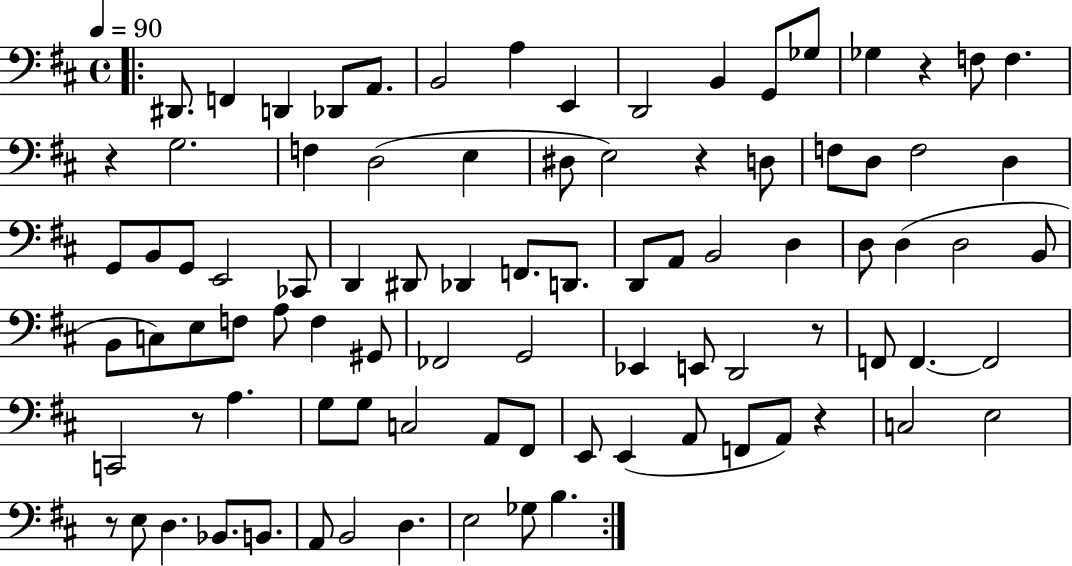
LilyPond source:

{
  \clef bass
  \time 4/4
  \defaultTimeSignature
  \key d \major
  \tempo 4 = 90
  \repeat volta 2 { \bar ".|:" dis,8. f,4 d,4 des,8 a,8. | b,2 a4 e,4 | d,2 b,4 g,8 ges8 | ges4 r4 f8 f4. | \break r4 g2. | f4 d2( e4 | dis8 e2) r4 d8 | f8 d8 f2 d4 | \break g,8 b,8 g,8 e,2 ces,8 | d,4 dis,8 des,4 f,8. d,8. | d,8 a,8 b,2 d4 | d8 d4( d2 b,8 | \break b,8 c8) e8 f8 a8 f4 gis,8 | fes,2 g,2 | ees,4 e,8 d,2 r8 | f,8 f,4.~ f,2 | \break c,2 r8 a4. | g8 g8 c2 a,8 fis,8 | e,8 e,4( a,8 f,8 a,8) r4 | c2 e2 | \break r8 e8 d4. bes,8. b,8. | a,8 b,2 d4. | e2 ges8 b4. | }
}